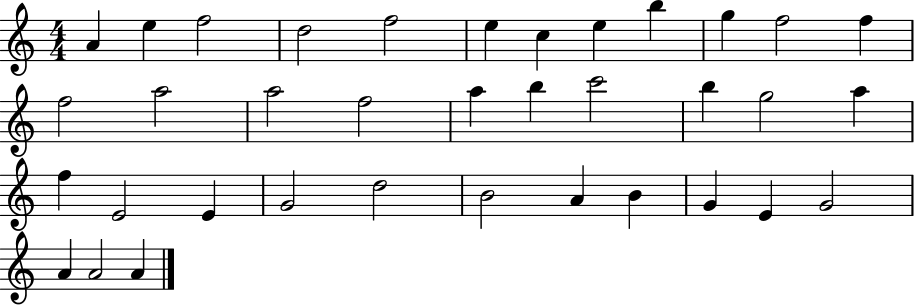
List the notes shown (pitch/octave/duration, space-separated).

A4/q E5/q F5/h D5/h F5/h E5/q C5/q E5/q B5/q G5/q F5/h F5/q F5/h A5/h A5/h F5/h A5/q B5/q C6/h B5/q G5/h A5/q F5/q E4/h E4/q G4/h D5/h B4/h A4/q B4/q G4/q E4/q G4/h A4/q A4/h A4/q